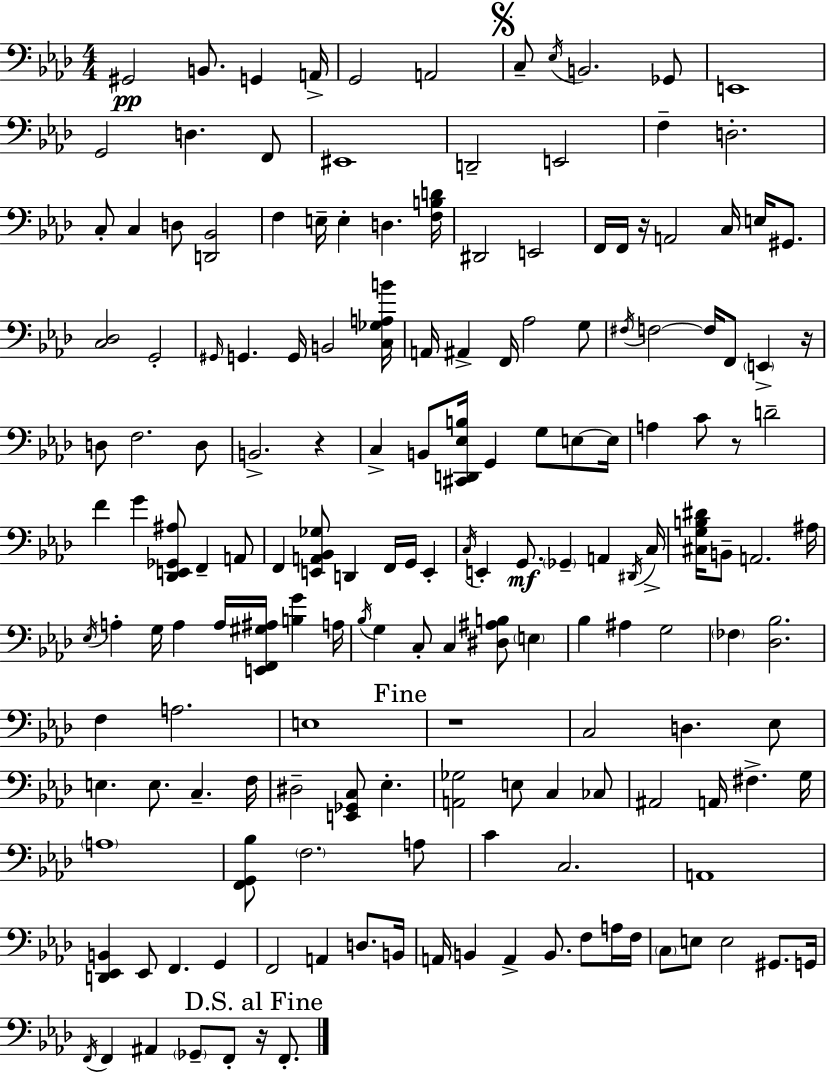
G#2/h B2/e. G2/q A2/s G2/h A2/h C3/e {Eb3/s} B2/h. Gb2/e E2/w G2/h D3/q. F2/e E#2/w D2/h E2/h F3/q D3/h. C3/e C3/q D3/e [D2,Bb2]/h F3/q E3/s E3/q D3/q. [F3,B3,D4]/s D#2/h E2/h F2/s F2/s R/s A2/h C3/s E3/s G#2/e. [C3,Db3]/h G2/h {G#2/s} G2/q. G2/s B2/h [C3,Gb3,A3,B4]/s A2/s A#2/q F2/s Ab3/h G3/e {F#3/s} F3/h F3/s F2/e E2/q R/s D3/e F3/h. D3/e B2/h. R/q C3/q B2/e [C#2,D2,Eb3,B3]/s G2/q G3/e E3/e E3/s A3/q C4/e R/e D4/h F4/q G4/q [Db2,E2,Gb2,A#3]/e F2/q A2/e F2/q [E2,A2,Bb2,Gb3]/e D2/q F2/s G2/s E2/q {C3/s} E2/q G2/e. Gb2/q A2/q {D#2/s} C3/s [C#3,G3,B3,D#4]/s B2/e A2/h. A#3/s {Eb3/s} A3/q G3/s A3/q A3/s [E2,F2,G#3,A#3]/s [B3,G4]/q A3/s {Bb3/s} G3/q C3/e C3/q [D#3,A#3,B3]/e E3/q Bb3/q A#3/q G3/h Fb3/q [Db3,Bb3]/h. F3/q A3/h. E3/w R/w C3/h D3/q. Eb3/e E3/q. E3/e. C3/q. F3/s D#3/h [E2,Gb2,C3]/e Eb3/q. [A2,Gb3]/h E3/e C3/q Cb3/e A#2/h A2/s F#3/q. G3/s A3/w [F2,G2,Bb3]/e F3/h. A3/e C4/q C3/h. A2/w [D2,Eb2,B2]/q Eb2/e F2/q. G2/q F2/h A2/q D3/e. B2/s A2/s B2/q A2/q B2/e. F3/e A3/s F3/s C3/e E3/e E3/h G#2/e. G2/s {F2/s} F2/q A#2/q Gb2/e F2/e R/s F2/e.